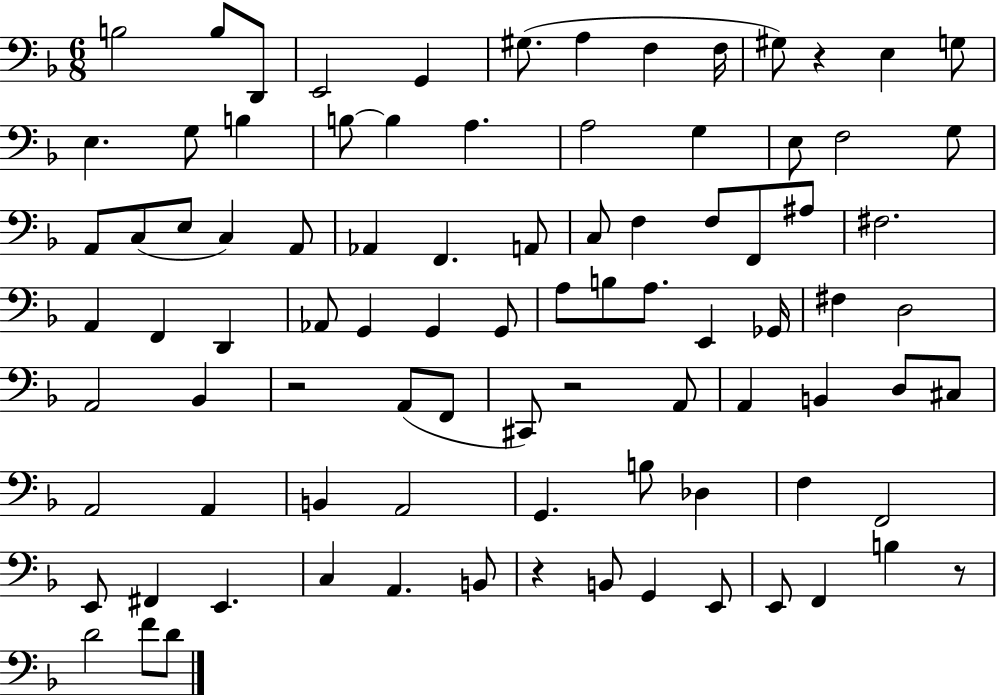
X:1
T:
M:6/8
L:1/8
K:F clef=bass
=B,4 =B, D,, | E,,4 G,,2 | (^G,3/2 A,2 F,2 F,/2 | ^G,) z2 E,2 =G, |
E,3 G, =B,2 | =B,- =B,2 A,3 | A,4 G,2 | E, F,4 G, |
A,, (C, E, C,2) A,, | _A,,2 F,,3 =A,, | C, F,2 F, F,, ^A, | ^F,6 |
A,,2 F,,2 D,,2 | _A,, G,,2 G,,2 G,, | A, =B, A,3/2 E,,2 _G,,/2 | ^F,2 D,4 |
A,,4 B,,2 | z4 (A,, F,, | ^C,,) z4 A,, | A,,2 =B,,2 D, ^C, |
A,,4 A,,2 | =B,,2 A,,4 | G,,3 =B, _D,2 | F,2 F,,4 |
E,, ^F,,2 E,,3 | C,2 A,,3 =B,, | z2 =B,, G,,2 E,, | E,, F,,2 =B,2 z |
D4 F D |]